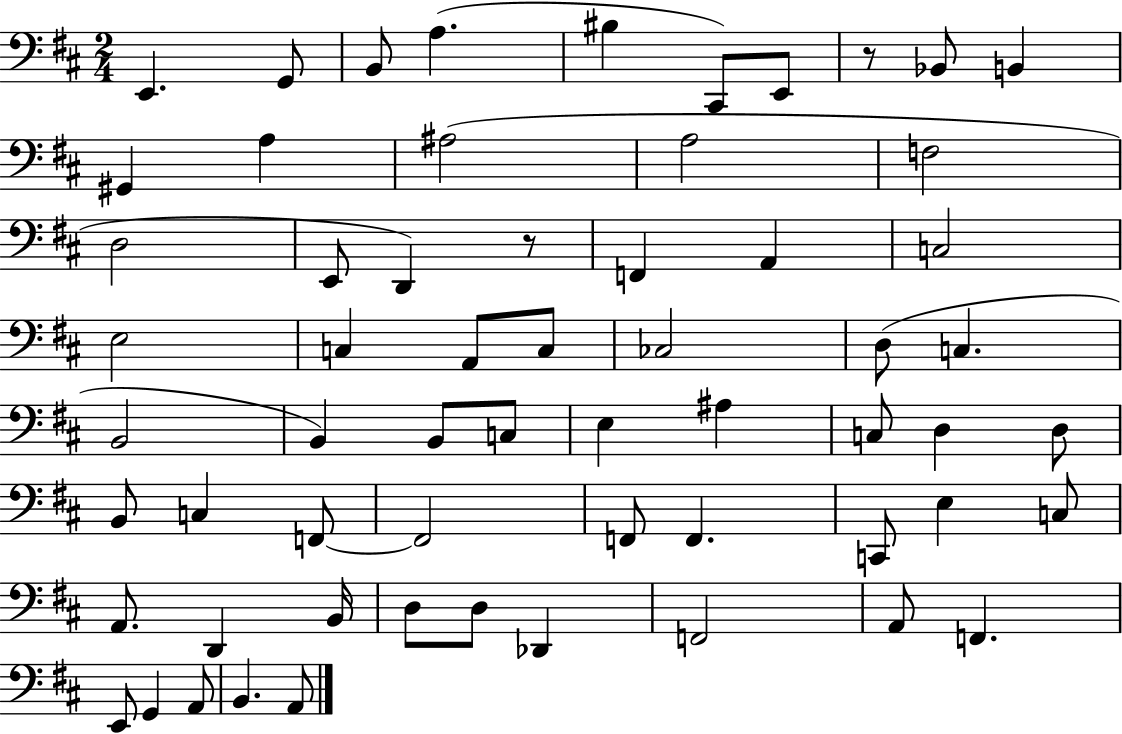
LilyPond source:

{
  \clef bass
  \numericTimeSignature
  \time 2/4
  \key d \major
  e,4. g,8 | b,8 a4.( | bis4 cis,8) e,8 | r8 bes,8 b,4 | \break gis,4 a4 | ais2( | a2 | f2 | \break d2 | e,8 d,4) r8 | f,4 a,4 | c2 | \break e2 | c4 a,8 c8 | ces2 | d8( c4. | \break b,2 | b,4) b,8 c8 | e4 ais4 | c8 d4 d8 | \break b,8 c4 f,8~ | f,2 | f,8 f,4. | c,8 e4 c8 | \break a,8. d,4 b,16 | d8 d8 des,4 | f,2 | a,8 f,4. | \break e,8 g,4 a,8 | b,4. a,8 | \bar "|."
}